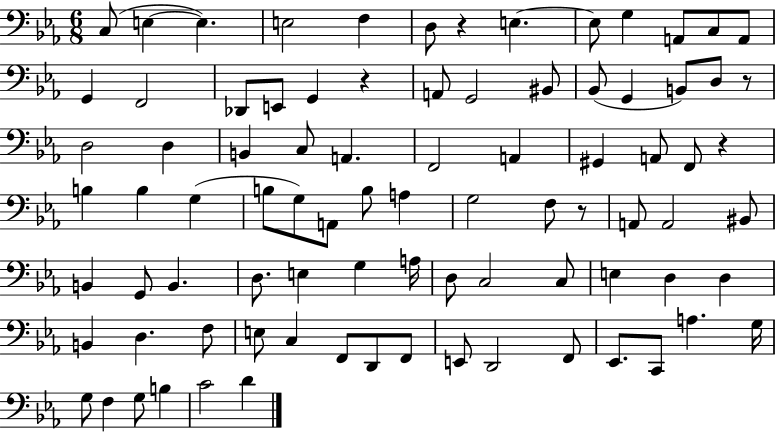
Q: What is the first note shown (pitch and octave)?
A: C3